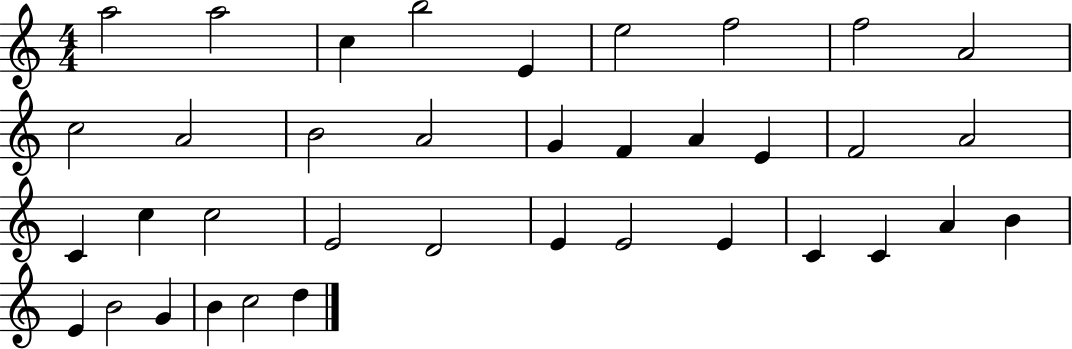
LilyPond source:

{
  \clef treble
  \numericTimeSignature
  \time 4/4
  \key c \major
  a''2 a''2 | c''4 b''2 e'4 | e''2 f''2 | f''2 a'2 | \break c''2 a'2 | b'2 a'2 | g'4 f'4 a'4 e'4 | f'2 a'2 | \break c'4 c''4 c''2 | e'2 d'2 | e'4 e'2 e'4 | c'4 c'4 a'4 b'4 | \break e'4 b'2 g'4 | b'4 c''2 d''4 | \bar "|."
}